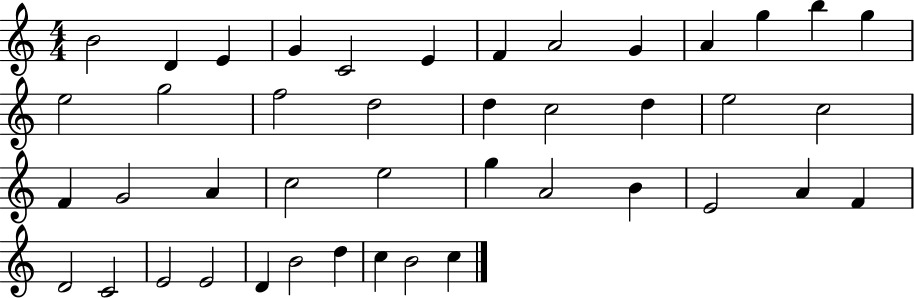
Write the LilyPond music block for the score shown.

{
  \clef treble
  \numericTimeSignature
  \time 4/4
  \key c \major
  b'2 d'4 e'4 | g'4 c'2 e'4 | f'4 a'2 g'4 | a'4 g''4 b''4 g''4 | \break e''2 g''2 | f''2 d''2 | d''4 c''2 d''4 | e''2 c''2 | \break f'4 g'2 a'4 | c''2 e''2 | g''4 a'2 b'4 | e'2 a'4 f'4 | \break d'2 c'2 | e'2 e'2 | d'4 b'2 d''4 | c''4 b'2 c''4 | \break \bar "|."
}